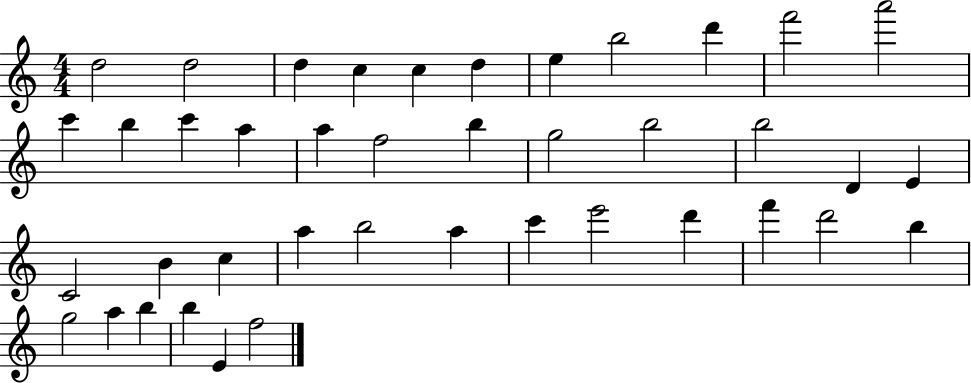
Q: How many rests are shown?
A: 0